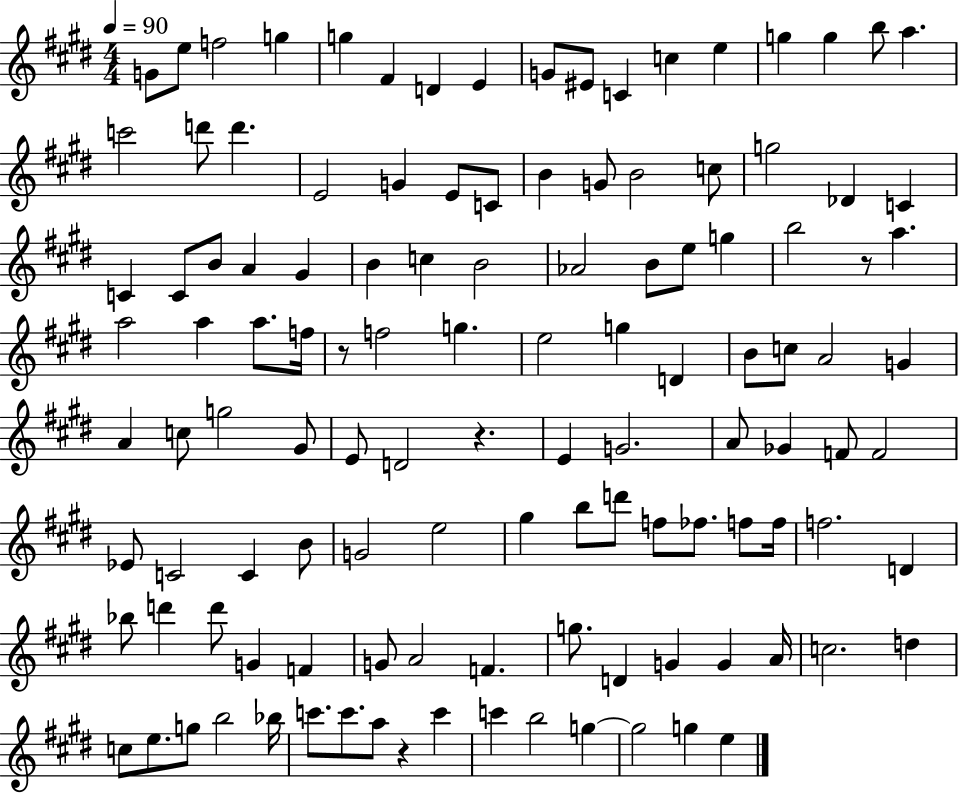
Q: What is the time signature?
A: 4/4